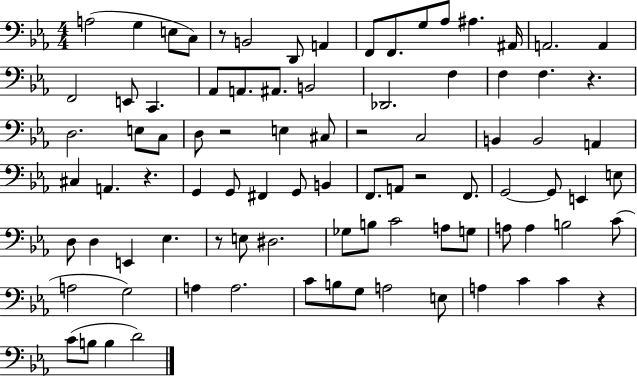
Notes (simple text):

A3/h G3/q E3/e C3/e R/e B2/h D2/e A2/q F2/e F2/e. G3/e Ab3/e A#3/q. A#2/s A2/h. A2/q F2/h E2/e C2/q. Ab2/e A2/e. A#2/e. B2/h Db2/h. F3/q F3/q F3/q. R/q. D3/h. E3/e C3/e D3/e R/h E3/q C#3/e R/h C3/h B2/q B2/h A2/q C#3/q A2/q. R/q. G2/q G2/e F#2/q G2/e B2/q F2/e. A2/e R/h F2/e. G2/h G2/e E2/q E3/e D3/e D3/q E2/q Eb3/q. R/e E3/e D#3/h. Gb3/e B3/e C4/h A3/e G3/e A3/e A3/q B3/h C4/e A3/h G3/h A3/q A3/h. C4/e B3/e G3/e A3/h E3/e A3/q C4/q C4/q R/q C4/e B3/e B3/q D4/h